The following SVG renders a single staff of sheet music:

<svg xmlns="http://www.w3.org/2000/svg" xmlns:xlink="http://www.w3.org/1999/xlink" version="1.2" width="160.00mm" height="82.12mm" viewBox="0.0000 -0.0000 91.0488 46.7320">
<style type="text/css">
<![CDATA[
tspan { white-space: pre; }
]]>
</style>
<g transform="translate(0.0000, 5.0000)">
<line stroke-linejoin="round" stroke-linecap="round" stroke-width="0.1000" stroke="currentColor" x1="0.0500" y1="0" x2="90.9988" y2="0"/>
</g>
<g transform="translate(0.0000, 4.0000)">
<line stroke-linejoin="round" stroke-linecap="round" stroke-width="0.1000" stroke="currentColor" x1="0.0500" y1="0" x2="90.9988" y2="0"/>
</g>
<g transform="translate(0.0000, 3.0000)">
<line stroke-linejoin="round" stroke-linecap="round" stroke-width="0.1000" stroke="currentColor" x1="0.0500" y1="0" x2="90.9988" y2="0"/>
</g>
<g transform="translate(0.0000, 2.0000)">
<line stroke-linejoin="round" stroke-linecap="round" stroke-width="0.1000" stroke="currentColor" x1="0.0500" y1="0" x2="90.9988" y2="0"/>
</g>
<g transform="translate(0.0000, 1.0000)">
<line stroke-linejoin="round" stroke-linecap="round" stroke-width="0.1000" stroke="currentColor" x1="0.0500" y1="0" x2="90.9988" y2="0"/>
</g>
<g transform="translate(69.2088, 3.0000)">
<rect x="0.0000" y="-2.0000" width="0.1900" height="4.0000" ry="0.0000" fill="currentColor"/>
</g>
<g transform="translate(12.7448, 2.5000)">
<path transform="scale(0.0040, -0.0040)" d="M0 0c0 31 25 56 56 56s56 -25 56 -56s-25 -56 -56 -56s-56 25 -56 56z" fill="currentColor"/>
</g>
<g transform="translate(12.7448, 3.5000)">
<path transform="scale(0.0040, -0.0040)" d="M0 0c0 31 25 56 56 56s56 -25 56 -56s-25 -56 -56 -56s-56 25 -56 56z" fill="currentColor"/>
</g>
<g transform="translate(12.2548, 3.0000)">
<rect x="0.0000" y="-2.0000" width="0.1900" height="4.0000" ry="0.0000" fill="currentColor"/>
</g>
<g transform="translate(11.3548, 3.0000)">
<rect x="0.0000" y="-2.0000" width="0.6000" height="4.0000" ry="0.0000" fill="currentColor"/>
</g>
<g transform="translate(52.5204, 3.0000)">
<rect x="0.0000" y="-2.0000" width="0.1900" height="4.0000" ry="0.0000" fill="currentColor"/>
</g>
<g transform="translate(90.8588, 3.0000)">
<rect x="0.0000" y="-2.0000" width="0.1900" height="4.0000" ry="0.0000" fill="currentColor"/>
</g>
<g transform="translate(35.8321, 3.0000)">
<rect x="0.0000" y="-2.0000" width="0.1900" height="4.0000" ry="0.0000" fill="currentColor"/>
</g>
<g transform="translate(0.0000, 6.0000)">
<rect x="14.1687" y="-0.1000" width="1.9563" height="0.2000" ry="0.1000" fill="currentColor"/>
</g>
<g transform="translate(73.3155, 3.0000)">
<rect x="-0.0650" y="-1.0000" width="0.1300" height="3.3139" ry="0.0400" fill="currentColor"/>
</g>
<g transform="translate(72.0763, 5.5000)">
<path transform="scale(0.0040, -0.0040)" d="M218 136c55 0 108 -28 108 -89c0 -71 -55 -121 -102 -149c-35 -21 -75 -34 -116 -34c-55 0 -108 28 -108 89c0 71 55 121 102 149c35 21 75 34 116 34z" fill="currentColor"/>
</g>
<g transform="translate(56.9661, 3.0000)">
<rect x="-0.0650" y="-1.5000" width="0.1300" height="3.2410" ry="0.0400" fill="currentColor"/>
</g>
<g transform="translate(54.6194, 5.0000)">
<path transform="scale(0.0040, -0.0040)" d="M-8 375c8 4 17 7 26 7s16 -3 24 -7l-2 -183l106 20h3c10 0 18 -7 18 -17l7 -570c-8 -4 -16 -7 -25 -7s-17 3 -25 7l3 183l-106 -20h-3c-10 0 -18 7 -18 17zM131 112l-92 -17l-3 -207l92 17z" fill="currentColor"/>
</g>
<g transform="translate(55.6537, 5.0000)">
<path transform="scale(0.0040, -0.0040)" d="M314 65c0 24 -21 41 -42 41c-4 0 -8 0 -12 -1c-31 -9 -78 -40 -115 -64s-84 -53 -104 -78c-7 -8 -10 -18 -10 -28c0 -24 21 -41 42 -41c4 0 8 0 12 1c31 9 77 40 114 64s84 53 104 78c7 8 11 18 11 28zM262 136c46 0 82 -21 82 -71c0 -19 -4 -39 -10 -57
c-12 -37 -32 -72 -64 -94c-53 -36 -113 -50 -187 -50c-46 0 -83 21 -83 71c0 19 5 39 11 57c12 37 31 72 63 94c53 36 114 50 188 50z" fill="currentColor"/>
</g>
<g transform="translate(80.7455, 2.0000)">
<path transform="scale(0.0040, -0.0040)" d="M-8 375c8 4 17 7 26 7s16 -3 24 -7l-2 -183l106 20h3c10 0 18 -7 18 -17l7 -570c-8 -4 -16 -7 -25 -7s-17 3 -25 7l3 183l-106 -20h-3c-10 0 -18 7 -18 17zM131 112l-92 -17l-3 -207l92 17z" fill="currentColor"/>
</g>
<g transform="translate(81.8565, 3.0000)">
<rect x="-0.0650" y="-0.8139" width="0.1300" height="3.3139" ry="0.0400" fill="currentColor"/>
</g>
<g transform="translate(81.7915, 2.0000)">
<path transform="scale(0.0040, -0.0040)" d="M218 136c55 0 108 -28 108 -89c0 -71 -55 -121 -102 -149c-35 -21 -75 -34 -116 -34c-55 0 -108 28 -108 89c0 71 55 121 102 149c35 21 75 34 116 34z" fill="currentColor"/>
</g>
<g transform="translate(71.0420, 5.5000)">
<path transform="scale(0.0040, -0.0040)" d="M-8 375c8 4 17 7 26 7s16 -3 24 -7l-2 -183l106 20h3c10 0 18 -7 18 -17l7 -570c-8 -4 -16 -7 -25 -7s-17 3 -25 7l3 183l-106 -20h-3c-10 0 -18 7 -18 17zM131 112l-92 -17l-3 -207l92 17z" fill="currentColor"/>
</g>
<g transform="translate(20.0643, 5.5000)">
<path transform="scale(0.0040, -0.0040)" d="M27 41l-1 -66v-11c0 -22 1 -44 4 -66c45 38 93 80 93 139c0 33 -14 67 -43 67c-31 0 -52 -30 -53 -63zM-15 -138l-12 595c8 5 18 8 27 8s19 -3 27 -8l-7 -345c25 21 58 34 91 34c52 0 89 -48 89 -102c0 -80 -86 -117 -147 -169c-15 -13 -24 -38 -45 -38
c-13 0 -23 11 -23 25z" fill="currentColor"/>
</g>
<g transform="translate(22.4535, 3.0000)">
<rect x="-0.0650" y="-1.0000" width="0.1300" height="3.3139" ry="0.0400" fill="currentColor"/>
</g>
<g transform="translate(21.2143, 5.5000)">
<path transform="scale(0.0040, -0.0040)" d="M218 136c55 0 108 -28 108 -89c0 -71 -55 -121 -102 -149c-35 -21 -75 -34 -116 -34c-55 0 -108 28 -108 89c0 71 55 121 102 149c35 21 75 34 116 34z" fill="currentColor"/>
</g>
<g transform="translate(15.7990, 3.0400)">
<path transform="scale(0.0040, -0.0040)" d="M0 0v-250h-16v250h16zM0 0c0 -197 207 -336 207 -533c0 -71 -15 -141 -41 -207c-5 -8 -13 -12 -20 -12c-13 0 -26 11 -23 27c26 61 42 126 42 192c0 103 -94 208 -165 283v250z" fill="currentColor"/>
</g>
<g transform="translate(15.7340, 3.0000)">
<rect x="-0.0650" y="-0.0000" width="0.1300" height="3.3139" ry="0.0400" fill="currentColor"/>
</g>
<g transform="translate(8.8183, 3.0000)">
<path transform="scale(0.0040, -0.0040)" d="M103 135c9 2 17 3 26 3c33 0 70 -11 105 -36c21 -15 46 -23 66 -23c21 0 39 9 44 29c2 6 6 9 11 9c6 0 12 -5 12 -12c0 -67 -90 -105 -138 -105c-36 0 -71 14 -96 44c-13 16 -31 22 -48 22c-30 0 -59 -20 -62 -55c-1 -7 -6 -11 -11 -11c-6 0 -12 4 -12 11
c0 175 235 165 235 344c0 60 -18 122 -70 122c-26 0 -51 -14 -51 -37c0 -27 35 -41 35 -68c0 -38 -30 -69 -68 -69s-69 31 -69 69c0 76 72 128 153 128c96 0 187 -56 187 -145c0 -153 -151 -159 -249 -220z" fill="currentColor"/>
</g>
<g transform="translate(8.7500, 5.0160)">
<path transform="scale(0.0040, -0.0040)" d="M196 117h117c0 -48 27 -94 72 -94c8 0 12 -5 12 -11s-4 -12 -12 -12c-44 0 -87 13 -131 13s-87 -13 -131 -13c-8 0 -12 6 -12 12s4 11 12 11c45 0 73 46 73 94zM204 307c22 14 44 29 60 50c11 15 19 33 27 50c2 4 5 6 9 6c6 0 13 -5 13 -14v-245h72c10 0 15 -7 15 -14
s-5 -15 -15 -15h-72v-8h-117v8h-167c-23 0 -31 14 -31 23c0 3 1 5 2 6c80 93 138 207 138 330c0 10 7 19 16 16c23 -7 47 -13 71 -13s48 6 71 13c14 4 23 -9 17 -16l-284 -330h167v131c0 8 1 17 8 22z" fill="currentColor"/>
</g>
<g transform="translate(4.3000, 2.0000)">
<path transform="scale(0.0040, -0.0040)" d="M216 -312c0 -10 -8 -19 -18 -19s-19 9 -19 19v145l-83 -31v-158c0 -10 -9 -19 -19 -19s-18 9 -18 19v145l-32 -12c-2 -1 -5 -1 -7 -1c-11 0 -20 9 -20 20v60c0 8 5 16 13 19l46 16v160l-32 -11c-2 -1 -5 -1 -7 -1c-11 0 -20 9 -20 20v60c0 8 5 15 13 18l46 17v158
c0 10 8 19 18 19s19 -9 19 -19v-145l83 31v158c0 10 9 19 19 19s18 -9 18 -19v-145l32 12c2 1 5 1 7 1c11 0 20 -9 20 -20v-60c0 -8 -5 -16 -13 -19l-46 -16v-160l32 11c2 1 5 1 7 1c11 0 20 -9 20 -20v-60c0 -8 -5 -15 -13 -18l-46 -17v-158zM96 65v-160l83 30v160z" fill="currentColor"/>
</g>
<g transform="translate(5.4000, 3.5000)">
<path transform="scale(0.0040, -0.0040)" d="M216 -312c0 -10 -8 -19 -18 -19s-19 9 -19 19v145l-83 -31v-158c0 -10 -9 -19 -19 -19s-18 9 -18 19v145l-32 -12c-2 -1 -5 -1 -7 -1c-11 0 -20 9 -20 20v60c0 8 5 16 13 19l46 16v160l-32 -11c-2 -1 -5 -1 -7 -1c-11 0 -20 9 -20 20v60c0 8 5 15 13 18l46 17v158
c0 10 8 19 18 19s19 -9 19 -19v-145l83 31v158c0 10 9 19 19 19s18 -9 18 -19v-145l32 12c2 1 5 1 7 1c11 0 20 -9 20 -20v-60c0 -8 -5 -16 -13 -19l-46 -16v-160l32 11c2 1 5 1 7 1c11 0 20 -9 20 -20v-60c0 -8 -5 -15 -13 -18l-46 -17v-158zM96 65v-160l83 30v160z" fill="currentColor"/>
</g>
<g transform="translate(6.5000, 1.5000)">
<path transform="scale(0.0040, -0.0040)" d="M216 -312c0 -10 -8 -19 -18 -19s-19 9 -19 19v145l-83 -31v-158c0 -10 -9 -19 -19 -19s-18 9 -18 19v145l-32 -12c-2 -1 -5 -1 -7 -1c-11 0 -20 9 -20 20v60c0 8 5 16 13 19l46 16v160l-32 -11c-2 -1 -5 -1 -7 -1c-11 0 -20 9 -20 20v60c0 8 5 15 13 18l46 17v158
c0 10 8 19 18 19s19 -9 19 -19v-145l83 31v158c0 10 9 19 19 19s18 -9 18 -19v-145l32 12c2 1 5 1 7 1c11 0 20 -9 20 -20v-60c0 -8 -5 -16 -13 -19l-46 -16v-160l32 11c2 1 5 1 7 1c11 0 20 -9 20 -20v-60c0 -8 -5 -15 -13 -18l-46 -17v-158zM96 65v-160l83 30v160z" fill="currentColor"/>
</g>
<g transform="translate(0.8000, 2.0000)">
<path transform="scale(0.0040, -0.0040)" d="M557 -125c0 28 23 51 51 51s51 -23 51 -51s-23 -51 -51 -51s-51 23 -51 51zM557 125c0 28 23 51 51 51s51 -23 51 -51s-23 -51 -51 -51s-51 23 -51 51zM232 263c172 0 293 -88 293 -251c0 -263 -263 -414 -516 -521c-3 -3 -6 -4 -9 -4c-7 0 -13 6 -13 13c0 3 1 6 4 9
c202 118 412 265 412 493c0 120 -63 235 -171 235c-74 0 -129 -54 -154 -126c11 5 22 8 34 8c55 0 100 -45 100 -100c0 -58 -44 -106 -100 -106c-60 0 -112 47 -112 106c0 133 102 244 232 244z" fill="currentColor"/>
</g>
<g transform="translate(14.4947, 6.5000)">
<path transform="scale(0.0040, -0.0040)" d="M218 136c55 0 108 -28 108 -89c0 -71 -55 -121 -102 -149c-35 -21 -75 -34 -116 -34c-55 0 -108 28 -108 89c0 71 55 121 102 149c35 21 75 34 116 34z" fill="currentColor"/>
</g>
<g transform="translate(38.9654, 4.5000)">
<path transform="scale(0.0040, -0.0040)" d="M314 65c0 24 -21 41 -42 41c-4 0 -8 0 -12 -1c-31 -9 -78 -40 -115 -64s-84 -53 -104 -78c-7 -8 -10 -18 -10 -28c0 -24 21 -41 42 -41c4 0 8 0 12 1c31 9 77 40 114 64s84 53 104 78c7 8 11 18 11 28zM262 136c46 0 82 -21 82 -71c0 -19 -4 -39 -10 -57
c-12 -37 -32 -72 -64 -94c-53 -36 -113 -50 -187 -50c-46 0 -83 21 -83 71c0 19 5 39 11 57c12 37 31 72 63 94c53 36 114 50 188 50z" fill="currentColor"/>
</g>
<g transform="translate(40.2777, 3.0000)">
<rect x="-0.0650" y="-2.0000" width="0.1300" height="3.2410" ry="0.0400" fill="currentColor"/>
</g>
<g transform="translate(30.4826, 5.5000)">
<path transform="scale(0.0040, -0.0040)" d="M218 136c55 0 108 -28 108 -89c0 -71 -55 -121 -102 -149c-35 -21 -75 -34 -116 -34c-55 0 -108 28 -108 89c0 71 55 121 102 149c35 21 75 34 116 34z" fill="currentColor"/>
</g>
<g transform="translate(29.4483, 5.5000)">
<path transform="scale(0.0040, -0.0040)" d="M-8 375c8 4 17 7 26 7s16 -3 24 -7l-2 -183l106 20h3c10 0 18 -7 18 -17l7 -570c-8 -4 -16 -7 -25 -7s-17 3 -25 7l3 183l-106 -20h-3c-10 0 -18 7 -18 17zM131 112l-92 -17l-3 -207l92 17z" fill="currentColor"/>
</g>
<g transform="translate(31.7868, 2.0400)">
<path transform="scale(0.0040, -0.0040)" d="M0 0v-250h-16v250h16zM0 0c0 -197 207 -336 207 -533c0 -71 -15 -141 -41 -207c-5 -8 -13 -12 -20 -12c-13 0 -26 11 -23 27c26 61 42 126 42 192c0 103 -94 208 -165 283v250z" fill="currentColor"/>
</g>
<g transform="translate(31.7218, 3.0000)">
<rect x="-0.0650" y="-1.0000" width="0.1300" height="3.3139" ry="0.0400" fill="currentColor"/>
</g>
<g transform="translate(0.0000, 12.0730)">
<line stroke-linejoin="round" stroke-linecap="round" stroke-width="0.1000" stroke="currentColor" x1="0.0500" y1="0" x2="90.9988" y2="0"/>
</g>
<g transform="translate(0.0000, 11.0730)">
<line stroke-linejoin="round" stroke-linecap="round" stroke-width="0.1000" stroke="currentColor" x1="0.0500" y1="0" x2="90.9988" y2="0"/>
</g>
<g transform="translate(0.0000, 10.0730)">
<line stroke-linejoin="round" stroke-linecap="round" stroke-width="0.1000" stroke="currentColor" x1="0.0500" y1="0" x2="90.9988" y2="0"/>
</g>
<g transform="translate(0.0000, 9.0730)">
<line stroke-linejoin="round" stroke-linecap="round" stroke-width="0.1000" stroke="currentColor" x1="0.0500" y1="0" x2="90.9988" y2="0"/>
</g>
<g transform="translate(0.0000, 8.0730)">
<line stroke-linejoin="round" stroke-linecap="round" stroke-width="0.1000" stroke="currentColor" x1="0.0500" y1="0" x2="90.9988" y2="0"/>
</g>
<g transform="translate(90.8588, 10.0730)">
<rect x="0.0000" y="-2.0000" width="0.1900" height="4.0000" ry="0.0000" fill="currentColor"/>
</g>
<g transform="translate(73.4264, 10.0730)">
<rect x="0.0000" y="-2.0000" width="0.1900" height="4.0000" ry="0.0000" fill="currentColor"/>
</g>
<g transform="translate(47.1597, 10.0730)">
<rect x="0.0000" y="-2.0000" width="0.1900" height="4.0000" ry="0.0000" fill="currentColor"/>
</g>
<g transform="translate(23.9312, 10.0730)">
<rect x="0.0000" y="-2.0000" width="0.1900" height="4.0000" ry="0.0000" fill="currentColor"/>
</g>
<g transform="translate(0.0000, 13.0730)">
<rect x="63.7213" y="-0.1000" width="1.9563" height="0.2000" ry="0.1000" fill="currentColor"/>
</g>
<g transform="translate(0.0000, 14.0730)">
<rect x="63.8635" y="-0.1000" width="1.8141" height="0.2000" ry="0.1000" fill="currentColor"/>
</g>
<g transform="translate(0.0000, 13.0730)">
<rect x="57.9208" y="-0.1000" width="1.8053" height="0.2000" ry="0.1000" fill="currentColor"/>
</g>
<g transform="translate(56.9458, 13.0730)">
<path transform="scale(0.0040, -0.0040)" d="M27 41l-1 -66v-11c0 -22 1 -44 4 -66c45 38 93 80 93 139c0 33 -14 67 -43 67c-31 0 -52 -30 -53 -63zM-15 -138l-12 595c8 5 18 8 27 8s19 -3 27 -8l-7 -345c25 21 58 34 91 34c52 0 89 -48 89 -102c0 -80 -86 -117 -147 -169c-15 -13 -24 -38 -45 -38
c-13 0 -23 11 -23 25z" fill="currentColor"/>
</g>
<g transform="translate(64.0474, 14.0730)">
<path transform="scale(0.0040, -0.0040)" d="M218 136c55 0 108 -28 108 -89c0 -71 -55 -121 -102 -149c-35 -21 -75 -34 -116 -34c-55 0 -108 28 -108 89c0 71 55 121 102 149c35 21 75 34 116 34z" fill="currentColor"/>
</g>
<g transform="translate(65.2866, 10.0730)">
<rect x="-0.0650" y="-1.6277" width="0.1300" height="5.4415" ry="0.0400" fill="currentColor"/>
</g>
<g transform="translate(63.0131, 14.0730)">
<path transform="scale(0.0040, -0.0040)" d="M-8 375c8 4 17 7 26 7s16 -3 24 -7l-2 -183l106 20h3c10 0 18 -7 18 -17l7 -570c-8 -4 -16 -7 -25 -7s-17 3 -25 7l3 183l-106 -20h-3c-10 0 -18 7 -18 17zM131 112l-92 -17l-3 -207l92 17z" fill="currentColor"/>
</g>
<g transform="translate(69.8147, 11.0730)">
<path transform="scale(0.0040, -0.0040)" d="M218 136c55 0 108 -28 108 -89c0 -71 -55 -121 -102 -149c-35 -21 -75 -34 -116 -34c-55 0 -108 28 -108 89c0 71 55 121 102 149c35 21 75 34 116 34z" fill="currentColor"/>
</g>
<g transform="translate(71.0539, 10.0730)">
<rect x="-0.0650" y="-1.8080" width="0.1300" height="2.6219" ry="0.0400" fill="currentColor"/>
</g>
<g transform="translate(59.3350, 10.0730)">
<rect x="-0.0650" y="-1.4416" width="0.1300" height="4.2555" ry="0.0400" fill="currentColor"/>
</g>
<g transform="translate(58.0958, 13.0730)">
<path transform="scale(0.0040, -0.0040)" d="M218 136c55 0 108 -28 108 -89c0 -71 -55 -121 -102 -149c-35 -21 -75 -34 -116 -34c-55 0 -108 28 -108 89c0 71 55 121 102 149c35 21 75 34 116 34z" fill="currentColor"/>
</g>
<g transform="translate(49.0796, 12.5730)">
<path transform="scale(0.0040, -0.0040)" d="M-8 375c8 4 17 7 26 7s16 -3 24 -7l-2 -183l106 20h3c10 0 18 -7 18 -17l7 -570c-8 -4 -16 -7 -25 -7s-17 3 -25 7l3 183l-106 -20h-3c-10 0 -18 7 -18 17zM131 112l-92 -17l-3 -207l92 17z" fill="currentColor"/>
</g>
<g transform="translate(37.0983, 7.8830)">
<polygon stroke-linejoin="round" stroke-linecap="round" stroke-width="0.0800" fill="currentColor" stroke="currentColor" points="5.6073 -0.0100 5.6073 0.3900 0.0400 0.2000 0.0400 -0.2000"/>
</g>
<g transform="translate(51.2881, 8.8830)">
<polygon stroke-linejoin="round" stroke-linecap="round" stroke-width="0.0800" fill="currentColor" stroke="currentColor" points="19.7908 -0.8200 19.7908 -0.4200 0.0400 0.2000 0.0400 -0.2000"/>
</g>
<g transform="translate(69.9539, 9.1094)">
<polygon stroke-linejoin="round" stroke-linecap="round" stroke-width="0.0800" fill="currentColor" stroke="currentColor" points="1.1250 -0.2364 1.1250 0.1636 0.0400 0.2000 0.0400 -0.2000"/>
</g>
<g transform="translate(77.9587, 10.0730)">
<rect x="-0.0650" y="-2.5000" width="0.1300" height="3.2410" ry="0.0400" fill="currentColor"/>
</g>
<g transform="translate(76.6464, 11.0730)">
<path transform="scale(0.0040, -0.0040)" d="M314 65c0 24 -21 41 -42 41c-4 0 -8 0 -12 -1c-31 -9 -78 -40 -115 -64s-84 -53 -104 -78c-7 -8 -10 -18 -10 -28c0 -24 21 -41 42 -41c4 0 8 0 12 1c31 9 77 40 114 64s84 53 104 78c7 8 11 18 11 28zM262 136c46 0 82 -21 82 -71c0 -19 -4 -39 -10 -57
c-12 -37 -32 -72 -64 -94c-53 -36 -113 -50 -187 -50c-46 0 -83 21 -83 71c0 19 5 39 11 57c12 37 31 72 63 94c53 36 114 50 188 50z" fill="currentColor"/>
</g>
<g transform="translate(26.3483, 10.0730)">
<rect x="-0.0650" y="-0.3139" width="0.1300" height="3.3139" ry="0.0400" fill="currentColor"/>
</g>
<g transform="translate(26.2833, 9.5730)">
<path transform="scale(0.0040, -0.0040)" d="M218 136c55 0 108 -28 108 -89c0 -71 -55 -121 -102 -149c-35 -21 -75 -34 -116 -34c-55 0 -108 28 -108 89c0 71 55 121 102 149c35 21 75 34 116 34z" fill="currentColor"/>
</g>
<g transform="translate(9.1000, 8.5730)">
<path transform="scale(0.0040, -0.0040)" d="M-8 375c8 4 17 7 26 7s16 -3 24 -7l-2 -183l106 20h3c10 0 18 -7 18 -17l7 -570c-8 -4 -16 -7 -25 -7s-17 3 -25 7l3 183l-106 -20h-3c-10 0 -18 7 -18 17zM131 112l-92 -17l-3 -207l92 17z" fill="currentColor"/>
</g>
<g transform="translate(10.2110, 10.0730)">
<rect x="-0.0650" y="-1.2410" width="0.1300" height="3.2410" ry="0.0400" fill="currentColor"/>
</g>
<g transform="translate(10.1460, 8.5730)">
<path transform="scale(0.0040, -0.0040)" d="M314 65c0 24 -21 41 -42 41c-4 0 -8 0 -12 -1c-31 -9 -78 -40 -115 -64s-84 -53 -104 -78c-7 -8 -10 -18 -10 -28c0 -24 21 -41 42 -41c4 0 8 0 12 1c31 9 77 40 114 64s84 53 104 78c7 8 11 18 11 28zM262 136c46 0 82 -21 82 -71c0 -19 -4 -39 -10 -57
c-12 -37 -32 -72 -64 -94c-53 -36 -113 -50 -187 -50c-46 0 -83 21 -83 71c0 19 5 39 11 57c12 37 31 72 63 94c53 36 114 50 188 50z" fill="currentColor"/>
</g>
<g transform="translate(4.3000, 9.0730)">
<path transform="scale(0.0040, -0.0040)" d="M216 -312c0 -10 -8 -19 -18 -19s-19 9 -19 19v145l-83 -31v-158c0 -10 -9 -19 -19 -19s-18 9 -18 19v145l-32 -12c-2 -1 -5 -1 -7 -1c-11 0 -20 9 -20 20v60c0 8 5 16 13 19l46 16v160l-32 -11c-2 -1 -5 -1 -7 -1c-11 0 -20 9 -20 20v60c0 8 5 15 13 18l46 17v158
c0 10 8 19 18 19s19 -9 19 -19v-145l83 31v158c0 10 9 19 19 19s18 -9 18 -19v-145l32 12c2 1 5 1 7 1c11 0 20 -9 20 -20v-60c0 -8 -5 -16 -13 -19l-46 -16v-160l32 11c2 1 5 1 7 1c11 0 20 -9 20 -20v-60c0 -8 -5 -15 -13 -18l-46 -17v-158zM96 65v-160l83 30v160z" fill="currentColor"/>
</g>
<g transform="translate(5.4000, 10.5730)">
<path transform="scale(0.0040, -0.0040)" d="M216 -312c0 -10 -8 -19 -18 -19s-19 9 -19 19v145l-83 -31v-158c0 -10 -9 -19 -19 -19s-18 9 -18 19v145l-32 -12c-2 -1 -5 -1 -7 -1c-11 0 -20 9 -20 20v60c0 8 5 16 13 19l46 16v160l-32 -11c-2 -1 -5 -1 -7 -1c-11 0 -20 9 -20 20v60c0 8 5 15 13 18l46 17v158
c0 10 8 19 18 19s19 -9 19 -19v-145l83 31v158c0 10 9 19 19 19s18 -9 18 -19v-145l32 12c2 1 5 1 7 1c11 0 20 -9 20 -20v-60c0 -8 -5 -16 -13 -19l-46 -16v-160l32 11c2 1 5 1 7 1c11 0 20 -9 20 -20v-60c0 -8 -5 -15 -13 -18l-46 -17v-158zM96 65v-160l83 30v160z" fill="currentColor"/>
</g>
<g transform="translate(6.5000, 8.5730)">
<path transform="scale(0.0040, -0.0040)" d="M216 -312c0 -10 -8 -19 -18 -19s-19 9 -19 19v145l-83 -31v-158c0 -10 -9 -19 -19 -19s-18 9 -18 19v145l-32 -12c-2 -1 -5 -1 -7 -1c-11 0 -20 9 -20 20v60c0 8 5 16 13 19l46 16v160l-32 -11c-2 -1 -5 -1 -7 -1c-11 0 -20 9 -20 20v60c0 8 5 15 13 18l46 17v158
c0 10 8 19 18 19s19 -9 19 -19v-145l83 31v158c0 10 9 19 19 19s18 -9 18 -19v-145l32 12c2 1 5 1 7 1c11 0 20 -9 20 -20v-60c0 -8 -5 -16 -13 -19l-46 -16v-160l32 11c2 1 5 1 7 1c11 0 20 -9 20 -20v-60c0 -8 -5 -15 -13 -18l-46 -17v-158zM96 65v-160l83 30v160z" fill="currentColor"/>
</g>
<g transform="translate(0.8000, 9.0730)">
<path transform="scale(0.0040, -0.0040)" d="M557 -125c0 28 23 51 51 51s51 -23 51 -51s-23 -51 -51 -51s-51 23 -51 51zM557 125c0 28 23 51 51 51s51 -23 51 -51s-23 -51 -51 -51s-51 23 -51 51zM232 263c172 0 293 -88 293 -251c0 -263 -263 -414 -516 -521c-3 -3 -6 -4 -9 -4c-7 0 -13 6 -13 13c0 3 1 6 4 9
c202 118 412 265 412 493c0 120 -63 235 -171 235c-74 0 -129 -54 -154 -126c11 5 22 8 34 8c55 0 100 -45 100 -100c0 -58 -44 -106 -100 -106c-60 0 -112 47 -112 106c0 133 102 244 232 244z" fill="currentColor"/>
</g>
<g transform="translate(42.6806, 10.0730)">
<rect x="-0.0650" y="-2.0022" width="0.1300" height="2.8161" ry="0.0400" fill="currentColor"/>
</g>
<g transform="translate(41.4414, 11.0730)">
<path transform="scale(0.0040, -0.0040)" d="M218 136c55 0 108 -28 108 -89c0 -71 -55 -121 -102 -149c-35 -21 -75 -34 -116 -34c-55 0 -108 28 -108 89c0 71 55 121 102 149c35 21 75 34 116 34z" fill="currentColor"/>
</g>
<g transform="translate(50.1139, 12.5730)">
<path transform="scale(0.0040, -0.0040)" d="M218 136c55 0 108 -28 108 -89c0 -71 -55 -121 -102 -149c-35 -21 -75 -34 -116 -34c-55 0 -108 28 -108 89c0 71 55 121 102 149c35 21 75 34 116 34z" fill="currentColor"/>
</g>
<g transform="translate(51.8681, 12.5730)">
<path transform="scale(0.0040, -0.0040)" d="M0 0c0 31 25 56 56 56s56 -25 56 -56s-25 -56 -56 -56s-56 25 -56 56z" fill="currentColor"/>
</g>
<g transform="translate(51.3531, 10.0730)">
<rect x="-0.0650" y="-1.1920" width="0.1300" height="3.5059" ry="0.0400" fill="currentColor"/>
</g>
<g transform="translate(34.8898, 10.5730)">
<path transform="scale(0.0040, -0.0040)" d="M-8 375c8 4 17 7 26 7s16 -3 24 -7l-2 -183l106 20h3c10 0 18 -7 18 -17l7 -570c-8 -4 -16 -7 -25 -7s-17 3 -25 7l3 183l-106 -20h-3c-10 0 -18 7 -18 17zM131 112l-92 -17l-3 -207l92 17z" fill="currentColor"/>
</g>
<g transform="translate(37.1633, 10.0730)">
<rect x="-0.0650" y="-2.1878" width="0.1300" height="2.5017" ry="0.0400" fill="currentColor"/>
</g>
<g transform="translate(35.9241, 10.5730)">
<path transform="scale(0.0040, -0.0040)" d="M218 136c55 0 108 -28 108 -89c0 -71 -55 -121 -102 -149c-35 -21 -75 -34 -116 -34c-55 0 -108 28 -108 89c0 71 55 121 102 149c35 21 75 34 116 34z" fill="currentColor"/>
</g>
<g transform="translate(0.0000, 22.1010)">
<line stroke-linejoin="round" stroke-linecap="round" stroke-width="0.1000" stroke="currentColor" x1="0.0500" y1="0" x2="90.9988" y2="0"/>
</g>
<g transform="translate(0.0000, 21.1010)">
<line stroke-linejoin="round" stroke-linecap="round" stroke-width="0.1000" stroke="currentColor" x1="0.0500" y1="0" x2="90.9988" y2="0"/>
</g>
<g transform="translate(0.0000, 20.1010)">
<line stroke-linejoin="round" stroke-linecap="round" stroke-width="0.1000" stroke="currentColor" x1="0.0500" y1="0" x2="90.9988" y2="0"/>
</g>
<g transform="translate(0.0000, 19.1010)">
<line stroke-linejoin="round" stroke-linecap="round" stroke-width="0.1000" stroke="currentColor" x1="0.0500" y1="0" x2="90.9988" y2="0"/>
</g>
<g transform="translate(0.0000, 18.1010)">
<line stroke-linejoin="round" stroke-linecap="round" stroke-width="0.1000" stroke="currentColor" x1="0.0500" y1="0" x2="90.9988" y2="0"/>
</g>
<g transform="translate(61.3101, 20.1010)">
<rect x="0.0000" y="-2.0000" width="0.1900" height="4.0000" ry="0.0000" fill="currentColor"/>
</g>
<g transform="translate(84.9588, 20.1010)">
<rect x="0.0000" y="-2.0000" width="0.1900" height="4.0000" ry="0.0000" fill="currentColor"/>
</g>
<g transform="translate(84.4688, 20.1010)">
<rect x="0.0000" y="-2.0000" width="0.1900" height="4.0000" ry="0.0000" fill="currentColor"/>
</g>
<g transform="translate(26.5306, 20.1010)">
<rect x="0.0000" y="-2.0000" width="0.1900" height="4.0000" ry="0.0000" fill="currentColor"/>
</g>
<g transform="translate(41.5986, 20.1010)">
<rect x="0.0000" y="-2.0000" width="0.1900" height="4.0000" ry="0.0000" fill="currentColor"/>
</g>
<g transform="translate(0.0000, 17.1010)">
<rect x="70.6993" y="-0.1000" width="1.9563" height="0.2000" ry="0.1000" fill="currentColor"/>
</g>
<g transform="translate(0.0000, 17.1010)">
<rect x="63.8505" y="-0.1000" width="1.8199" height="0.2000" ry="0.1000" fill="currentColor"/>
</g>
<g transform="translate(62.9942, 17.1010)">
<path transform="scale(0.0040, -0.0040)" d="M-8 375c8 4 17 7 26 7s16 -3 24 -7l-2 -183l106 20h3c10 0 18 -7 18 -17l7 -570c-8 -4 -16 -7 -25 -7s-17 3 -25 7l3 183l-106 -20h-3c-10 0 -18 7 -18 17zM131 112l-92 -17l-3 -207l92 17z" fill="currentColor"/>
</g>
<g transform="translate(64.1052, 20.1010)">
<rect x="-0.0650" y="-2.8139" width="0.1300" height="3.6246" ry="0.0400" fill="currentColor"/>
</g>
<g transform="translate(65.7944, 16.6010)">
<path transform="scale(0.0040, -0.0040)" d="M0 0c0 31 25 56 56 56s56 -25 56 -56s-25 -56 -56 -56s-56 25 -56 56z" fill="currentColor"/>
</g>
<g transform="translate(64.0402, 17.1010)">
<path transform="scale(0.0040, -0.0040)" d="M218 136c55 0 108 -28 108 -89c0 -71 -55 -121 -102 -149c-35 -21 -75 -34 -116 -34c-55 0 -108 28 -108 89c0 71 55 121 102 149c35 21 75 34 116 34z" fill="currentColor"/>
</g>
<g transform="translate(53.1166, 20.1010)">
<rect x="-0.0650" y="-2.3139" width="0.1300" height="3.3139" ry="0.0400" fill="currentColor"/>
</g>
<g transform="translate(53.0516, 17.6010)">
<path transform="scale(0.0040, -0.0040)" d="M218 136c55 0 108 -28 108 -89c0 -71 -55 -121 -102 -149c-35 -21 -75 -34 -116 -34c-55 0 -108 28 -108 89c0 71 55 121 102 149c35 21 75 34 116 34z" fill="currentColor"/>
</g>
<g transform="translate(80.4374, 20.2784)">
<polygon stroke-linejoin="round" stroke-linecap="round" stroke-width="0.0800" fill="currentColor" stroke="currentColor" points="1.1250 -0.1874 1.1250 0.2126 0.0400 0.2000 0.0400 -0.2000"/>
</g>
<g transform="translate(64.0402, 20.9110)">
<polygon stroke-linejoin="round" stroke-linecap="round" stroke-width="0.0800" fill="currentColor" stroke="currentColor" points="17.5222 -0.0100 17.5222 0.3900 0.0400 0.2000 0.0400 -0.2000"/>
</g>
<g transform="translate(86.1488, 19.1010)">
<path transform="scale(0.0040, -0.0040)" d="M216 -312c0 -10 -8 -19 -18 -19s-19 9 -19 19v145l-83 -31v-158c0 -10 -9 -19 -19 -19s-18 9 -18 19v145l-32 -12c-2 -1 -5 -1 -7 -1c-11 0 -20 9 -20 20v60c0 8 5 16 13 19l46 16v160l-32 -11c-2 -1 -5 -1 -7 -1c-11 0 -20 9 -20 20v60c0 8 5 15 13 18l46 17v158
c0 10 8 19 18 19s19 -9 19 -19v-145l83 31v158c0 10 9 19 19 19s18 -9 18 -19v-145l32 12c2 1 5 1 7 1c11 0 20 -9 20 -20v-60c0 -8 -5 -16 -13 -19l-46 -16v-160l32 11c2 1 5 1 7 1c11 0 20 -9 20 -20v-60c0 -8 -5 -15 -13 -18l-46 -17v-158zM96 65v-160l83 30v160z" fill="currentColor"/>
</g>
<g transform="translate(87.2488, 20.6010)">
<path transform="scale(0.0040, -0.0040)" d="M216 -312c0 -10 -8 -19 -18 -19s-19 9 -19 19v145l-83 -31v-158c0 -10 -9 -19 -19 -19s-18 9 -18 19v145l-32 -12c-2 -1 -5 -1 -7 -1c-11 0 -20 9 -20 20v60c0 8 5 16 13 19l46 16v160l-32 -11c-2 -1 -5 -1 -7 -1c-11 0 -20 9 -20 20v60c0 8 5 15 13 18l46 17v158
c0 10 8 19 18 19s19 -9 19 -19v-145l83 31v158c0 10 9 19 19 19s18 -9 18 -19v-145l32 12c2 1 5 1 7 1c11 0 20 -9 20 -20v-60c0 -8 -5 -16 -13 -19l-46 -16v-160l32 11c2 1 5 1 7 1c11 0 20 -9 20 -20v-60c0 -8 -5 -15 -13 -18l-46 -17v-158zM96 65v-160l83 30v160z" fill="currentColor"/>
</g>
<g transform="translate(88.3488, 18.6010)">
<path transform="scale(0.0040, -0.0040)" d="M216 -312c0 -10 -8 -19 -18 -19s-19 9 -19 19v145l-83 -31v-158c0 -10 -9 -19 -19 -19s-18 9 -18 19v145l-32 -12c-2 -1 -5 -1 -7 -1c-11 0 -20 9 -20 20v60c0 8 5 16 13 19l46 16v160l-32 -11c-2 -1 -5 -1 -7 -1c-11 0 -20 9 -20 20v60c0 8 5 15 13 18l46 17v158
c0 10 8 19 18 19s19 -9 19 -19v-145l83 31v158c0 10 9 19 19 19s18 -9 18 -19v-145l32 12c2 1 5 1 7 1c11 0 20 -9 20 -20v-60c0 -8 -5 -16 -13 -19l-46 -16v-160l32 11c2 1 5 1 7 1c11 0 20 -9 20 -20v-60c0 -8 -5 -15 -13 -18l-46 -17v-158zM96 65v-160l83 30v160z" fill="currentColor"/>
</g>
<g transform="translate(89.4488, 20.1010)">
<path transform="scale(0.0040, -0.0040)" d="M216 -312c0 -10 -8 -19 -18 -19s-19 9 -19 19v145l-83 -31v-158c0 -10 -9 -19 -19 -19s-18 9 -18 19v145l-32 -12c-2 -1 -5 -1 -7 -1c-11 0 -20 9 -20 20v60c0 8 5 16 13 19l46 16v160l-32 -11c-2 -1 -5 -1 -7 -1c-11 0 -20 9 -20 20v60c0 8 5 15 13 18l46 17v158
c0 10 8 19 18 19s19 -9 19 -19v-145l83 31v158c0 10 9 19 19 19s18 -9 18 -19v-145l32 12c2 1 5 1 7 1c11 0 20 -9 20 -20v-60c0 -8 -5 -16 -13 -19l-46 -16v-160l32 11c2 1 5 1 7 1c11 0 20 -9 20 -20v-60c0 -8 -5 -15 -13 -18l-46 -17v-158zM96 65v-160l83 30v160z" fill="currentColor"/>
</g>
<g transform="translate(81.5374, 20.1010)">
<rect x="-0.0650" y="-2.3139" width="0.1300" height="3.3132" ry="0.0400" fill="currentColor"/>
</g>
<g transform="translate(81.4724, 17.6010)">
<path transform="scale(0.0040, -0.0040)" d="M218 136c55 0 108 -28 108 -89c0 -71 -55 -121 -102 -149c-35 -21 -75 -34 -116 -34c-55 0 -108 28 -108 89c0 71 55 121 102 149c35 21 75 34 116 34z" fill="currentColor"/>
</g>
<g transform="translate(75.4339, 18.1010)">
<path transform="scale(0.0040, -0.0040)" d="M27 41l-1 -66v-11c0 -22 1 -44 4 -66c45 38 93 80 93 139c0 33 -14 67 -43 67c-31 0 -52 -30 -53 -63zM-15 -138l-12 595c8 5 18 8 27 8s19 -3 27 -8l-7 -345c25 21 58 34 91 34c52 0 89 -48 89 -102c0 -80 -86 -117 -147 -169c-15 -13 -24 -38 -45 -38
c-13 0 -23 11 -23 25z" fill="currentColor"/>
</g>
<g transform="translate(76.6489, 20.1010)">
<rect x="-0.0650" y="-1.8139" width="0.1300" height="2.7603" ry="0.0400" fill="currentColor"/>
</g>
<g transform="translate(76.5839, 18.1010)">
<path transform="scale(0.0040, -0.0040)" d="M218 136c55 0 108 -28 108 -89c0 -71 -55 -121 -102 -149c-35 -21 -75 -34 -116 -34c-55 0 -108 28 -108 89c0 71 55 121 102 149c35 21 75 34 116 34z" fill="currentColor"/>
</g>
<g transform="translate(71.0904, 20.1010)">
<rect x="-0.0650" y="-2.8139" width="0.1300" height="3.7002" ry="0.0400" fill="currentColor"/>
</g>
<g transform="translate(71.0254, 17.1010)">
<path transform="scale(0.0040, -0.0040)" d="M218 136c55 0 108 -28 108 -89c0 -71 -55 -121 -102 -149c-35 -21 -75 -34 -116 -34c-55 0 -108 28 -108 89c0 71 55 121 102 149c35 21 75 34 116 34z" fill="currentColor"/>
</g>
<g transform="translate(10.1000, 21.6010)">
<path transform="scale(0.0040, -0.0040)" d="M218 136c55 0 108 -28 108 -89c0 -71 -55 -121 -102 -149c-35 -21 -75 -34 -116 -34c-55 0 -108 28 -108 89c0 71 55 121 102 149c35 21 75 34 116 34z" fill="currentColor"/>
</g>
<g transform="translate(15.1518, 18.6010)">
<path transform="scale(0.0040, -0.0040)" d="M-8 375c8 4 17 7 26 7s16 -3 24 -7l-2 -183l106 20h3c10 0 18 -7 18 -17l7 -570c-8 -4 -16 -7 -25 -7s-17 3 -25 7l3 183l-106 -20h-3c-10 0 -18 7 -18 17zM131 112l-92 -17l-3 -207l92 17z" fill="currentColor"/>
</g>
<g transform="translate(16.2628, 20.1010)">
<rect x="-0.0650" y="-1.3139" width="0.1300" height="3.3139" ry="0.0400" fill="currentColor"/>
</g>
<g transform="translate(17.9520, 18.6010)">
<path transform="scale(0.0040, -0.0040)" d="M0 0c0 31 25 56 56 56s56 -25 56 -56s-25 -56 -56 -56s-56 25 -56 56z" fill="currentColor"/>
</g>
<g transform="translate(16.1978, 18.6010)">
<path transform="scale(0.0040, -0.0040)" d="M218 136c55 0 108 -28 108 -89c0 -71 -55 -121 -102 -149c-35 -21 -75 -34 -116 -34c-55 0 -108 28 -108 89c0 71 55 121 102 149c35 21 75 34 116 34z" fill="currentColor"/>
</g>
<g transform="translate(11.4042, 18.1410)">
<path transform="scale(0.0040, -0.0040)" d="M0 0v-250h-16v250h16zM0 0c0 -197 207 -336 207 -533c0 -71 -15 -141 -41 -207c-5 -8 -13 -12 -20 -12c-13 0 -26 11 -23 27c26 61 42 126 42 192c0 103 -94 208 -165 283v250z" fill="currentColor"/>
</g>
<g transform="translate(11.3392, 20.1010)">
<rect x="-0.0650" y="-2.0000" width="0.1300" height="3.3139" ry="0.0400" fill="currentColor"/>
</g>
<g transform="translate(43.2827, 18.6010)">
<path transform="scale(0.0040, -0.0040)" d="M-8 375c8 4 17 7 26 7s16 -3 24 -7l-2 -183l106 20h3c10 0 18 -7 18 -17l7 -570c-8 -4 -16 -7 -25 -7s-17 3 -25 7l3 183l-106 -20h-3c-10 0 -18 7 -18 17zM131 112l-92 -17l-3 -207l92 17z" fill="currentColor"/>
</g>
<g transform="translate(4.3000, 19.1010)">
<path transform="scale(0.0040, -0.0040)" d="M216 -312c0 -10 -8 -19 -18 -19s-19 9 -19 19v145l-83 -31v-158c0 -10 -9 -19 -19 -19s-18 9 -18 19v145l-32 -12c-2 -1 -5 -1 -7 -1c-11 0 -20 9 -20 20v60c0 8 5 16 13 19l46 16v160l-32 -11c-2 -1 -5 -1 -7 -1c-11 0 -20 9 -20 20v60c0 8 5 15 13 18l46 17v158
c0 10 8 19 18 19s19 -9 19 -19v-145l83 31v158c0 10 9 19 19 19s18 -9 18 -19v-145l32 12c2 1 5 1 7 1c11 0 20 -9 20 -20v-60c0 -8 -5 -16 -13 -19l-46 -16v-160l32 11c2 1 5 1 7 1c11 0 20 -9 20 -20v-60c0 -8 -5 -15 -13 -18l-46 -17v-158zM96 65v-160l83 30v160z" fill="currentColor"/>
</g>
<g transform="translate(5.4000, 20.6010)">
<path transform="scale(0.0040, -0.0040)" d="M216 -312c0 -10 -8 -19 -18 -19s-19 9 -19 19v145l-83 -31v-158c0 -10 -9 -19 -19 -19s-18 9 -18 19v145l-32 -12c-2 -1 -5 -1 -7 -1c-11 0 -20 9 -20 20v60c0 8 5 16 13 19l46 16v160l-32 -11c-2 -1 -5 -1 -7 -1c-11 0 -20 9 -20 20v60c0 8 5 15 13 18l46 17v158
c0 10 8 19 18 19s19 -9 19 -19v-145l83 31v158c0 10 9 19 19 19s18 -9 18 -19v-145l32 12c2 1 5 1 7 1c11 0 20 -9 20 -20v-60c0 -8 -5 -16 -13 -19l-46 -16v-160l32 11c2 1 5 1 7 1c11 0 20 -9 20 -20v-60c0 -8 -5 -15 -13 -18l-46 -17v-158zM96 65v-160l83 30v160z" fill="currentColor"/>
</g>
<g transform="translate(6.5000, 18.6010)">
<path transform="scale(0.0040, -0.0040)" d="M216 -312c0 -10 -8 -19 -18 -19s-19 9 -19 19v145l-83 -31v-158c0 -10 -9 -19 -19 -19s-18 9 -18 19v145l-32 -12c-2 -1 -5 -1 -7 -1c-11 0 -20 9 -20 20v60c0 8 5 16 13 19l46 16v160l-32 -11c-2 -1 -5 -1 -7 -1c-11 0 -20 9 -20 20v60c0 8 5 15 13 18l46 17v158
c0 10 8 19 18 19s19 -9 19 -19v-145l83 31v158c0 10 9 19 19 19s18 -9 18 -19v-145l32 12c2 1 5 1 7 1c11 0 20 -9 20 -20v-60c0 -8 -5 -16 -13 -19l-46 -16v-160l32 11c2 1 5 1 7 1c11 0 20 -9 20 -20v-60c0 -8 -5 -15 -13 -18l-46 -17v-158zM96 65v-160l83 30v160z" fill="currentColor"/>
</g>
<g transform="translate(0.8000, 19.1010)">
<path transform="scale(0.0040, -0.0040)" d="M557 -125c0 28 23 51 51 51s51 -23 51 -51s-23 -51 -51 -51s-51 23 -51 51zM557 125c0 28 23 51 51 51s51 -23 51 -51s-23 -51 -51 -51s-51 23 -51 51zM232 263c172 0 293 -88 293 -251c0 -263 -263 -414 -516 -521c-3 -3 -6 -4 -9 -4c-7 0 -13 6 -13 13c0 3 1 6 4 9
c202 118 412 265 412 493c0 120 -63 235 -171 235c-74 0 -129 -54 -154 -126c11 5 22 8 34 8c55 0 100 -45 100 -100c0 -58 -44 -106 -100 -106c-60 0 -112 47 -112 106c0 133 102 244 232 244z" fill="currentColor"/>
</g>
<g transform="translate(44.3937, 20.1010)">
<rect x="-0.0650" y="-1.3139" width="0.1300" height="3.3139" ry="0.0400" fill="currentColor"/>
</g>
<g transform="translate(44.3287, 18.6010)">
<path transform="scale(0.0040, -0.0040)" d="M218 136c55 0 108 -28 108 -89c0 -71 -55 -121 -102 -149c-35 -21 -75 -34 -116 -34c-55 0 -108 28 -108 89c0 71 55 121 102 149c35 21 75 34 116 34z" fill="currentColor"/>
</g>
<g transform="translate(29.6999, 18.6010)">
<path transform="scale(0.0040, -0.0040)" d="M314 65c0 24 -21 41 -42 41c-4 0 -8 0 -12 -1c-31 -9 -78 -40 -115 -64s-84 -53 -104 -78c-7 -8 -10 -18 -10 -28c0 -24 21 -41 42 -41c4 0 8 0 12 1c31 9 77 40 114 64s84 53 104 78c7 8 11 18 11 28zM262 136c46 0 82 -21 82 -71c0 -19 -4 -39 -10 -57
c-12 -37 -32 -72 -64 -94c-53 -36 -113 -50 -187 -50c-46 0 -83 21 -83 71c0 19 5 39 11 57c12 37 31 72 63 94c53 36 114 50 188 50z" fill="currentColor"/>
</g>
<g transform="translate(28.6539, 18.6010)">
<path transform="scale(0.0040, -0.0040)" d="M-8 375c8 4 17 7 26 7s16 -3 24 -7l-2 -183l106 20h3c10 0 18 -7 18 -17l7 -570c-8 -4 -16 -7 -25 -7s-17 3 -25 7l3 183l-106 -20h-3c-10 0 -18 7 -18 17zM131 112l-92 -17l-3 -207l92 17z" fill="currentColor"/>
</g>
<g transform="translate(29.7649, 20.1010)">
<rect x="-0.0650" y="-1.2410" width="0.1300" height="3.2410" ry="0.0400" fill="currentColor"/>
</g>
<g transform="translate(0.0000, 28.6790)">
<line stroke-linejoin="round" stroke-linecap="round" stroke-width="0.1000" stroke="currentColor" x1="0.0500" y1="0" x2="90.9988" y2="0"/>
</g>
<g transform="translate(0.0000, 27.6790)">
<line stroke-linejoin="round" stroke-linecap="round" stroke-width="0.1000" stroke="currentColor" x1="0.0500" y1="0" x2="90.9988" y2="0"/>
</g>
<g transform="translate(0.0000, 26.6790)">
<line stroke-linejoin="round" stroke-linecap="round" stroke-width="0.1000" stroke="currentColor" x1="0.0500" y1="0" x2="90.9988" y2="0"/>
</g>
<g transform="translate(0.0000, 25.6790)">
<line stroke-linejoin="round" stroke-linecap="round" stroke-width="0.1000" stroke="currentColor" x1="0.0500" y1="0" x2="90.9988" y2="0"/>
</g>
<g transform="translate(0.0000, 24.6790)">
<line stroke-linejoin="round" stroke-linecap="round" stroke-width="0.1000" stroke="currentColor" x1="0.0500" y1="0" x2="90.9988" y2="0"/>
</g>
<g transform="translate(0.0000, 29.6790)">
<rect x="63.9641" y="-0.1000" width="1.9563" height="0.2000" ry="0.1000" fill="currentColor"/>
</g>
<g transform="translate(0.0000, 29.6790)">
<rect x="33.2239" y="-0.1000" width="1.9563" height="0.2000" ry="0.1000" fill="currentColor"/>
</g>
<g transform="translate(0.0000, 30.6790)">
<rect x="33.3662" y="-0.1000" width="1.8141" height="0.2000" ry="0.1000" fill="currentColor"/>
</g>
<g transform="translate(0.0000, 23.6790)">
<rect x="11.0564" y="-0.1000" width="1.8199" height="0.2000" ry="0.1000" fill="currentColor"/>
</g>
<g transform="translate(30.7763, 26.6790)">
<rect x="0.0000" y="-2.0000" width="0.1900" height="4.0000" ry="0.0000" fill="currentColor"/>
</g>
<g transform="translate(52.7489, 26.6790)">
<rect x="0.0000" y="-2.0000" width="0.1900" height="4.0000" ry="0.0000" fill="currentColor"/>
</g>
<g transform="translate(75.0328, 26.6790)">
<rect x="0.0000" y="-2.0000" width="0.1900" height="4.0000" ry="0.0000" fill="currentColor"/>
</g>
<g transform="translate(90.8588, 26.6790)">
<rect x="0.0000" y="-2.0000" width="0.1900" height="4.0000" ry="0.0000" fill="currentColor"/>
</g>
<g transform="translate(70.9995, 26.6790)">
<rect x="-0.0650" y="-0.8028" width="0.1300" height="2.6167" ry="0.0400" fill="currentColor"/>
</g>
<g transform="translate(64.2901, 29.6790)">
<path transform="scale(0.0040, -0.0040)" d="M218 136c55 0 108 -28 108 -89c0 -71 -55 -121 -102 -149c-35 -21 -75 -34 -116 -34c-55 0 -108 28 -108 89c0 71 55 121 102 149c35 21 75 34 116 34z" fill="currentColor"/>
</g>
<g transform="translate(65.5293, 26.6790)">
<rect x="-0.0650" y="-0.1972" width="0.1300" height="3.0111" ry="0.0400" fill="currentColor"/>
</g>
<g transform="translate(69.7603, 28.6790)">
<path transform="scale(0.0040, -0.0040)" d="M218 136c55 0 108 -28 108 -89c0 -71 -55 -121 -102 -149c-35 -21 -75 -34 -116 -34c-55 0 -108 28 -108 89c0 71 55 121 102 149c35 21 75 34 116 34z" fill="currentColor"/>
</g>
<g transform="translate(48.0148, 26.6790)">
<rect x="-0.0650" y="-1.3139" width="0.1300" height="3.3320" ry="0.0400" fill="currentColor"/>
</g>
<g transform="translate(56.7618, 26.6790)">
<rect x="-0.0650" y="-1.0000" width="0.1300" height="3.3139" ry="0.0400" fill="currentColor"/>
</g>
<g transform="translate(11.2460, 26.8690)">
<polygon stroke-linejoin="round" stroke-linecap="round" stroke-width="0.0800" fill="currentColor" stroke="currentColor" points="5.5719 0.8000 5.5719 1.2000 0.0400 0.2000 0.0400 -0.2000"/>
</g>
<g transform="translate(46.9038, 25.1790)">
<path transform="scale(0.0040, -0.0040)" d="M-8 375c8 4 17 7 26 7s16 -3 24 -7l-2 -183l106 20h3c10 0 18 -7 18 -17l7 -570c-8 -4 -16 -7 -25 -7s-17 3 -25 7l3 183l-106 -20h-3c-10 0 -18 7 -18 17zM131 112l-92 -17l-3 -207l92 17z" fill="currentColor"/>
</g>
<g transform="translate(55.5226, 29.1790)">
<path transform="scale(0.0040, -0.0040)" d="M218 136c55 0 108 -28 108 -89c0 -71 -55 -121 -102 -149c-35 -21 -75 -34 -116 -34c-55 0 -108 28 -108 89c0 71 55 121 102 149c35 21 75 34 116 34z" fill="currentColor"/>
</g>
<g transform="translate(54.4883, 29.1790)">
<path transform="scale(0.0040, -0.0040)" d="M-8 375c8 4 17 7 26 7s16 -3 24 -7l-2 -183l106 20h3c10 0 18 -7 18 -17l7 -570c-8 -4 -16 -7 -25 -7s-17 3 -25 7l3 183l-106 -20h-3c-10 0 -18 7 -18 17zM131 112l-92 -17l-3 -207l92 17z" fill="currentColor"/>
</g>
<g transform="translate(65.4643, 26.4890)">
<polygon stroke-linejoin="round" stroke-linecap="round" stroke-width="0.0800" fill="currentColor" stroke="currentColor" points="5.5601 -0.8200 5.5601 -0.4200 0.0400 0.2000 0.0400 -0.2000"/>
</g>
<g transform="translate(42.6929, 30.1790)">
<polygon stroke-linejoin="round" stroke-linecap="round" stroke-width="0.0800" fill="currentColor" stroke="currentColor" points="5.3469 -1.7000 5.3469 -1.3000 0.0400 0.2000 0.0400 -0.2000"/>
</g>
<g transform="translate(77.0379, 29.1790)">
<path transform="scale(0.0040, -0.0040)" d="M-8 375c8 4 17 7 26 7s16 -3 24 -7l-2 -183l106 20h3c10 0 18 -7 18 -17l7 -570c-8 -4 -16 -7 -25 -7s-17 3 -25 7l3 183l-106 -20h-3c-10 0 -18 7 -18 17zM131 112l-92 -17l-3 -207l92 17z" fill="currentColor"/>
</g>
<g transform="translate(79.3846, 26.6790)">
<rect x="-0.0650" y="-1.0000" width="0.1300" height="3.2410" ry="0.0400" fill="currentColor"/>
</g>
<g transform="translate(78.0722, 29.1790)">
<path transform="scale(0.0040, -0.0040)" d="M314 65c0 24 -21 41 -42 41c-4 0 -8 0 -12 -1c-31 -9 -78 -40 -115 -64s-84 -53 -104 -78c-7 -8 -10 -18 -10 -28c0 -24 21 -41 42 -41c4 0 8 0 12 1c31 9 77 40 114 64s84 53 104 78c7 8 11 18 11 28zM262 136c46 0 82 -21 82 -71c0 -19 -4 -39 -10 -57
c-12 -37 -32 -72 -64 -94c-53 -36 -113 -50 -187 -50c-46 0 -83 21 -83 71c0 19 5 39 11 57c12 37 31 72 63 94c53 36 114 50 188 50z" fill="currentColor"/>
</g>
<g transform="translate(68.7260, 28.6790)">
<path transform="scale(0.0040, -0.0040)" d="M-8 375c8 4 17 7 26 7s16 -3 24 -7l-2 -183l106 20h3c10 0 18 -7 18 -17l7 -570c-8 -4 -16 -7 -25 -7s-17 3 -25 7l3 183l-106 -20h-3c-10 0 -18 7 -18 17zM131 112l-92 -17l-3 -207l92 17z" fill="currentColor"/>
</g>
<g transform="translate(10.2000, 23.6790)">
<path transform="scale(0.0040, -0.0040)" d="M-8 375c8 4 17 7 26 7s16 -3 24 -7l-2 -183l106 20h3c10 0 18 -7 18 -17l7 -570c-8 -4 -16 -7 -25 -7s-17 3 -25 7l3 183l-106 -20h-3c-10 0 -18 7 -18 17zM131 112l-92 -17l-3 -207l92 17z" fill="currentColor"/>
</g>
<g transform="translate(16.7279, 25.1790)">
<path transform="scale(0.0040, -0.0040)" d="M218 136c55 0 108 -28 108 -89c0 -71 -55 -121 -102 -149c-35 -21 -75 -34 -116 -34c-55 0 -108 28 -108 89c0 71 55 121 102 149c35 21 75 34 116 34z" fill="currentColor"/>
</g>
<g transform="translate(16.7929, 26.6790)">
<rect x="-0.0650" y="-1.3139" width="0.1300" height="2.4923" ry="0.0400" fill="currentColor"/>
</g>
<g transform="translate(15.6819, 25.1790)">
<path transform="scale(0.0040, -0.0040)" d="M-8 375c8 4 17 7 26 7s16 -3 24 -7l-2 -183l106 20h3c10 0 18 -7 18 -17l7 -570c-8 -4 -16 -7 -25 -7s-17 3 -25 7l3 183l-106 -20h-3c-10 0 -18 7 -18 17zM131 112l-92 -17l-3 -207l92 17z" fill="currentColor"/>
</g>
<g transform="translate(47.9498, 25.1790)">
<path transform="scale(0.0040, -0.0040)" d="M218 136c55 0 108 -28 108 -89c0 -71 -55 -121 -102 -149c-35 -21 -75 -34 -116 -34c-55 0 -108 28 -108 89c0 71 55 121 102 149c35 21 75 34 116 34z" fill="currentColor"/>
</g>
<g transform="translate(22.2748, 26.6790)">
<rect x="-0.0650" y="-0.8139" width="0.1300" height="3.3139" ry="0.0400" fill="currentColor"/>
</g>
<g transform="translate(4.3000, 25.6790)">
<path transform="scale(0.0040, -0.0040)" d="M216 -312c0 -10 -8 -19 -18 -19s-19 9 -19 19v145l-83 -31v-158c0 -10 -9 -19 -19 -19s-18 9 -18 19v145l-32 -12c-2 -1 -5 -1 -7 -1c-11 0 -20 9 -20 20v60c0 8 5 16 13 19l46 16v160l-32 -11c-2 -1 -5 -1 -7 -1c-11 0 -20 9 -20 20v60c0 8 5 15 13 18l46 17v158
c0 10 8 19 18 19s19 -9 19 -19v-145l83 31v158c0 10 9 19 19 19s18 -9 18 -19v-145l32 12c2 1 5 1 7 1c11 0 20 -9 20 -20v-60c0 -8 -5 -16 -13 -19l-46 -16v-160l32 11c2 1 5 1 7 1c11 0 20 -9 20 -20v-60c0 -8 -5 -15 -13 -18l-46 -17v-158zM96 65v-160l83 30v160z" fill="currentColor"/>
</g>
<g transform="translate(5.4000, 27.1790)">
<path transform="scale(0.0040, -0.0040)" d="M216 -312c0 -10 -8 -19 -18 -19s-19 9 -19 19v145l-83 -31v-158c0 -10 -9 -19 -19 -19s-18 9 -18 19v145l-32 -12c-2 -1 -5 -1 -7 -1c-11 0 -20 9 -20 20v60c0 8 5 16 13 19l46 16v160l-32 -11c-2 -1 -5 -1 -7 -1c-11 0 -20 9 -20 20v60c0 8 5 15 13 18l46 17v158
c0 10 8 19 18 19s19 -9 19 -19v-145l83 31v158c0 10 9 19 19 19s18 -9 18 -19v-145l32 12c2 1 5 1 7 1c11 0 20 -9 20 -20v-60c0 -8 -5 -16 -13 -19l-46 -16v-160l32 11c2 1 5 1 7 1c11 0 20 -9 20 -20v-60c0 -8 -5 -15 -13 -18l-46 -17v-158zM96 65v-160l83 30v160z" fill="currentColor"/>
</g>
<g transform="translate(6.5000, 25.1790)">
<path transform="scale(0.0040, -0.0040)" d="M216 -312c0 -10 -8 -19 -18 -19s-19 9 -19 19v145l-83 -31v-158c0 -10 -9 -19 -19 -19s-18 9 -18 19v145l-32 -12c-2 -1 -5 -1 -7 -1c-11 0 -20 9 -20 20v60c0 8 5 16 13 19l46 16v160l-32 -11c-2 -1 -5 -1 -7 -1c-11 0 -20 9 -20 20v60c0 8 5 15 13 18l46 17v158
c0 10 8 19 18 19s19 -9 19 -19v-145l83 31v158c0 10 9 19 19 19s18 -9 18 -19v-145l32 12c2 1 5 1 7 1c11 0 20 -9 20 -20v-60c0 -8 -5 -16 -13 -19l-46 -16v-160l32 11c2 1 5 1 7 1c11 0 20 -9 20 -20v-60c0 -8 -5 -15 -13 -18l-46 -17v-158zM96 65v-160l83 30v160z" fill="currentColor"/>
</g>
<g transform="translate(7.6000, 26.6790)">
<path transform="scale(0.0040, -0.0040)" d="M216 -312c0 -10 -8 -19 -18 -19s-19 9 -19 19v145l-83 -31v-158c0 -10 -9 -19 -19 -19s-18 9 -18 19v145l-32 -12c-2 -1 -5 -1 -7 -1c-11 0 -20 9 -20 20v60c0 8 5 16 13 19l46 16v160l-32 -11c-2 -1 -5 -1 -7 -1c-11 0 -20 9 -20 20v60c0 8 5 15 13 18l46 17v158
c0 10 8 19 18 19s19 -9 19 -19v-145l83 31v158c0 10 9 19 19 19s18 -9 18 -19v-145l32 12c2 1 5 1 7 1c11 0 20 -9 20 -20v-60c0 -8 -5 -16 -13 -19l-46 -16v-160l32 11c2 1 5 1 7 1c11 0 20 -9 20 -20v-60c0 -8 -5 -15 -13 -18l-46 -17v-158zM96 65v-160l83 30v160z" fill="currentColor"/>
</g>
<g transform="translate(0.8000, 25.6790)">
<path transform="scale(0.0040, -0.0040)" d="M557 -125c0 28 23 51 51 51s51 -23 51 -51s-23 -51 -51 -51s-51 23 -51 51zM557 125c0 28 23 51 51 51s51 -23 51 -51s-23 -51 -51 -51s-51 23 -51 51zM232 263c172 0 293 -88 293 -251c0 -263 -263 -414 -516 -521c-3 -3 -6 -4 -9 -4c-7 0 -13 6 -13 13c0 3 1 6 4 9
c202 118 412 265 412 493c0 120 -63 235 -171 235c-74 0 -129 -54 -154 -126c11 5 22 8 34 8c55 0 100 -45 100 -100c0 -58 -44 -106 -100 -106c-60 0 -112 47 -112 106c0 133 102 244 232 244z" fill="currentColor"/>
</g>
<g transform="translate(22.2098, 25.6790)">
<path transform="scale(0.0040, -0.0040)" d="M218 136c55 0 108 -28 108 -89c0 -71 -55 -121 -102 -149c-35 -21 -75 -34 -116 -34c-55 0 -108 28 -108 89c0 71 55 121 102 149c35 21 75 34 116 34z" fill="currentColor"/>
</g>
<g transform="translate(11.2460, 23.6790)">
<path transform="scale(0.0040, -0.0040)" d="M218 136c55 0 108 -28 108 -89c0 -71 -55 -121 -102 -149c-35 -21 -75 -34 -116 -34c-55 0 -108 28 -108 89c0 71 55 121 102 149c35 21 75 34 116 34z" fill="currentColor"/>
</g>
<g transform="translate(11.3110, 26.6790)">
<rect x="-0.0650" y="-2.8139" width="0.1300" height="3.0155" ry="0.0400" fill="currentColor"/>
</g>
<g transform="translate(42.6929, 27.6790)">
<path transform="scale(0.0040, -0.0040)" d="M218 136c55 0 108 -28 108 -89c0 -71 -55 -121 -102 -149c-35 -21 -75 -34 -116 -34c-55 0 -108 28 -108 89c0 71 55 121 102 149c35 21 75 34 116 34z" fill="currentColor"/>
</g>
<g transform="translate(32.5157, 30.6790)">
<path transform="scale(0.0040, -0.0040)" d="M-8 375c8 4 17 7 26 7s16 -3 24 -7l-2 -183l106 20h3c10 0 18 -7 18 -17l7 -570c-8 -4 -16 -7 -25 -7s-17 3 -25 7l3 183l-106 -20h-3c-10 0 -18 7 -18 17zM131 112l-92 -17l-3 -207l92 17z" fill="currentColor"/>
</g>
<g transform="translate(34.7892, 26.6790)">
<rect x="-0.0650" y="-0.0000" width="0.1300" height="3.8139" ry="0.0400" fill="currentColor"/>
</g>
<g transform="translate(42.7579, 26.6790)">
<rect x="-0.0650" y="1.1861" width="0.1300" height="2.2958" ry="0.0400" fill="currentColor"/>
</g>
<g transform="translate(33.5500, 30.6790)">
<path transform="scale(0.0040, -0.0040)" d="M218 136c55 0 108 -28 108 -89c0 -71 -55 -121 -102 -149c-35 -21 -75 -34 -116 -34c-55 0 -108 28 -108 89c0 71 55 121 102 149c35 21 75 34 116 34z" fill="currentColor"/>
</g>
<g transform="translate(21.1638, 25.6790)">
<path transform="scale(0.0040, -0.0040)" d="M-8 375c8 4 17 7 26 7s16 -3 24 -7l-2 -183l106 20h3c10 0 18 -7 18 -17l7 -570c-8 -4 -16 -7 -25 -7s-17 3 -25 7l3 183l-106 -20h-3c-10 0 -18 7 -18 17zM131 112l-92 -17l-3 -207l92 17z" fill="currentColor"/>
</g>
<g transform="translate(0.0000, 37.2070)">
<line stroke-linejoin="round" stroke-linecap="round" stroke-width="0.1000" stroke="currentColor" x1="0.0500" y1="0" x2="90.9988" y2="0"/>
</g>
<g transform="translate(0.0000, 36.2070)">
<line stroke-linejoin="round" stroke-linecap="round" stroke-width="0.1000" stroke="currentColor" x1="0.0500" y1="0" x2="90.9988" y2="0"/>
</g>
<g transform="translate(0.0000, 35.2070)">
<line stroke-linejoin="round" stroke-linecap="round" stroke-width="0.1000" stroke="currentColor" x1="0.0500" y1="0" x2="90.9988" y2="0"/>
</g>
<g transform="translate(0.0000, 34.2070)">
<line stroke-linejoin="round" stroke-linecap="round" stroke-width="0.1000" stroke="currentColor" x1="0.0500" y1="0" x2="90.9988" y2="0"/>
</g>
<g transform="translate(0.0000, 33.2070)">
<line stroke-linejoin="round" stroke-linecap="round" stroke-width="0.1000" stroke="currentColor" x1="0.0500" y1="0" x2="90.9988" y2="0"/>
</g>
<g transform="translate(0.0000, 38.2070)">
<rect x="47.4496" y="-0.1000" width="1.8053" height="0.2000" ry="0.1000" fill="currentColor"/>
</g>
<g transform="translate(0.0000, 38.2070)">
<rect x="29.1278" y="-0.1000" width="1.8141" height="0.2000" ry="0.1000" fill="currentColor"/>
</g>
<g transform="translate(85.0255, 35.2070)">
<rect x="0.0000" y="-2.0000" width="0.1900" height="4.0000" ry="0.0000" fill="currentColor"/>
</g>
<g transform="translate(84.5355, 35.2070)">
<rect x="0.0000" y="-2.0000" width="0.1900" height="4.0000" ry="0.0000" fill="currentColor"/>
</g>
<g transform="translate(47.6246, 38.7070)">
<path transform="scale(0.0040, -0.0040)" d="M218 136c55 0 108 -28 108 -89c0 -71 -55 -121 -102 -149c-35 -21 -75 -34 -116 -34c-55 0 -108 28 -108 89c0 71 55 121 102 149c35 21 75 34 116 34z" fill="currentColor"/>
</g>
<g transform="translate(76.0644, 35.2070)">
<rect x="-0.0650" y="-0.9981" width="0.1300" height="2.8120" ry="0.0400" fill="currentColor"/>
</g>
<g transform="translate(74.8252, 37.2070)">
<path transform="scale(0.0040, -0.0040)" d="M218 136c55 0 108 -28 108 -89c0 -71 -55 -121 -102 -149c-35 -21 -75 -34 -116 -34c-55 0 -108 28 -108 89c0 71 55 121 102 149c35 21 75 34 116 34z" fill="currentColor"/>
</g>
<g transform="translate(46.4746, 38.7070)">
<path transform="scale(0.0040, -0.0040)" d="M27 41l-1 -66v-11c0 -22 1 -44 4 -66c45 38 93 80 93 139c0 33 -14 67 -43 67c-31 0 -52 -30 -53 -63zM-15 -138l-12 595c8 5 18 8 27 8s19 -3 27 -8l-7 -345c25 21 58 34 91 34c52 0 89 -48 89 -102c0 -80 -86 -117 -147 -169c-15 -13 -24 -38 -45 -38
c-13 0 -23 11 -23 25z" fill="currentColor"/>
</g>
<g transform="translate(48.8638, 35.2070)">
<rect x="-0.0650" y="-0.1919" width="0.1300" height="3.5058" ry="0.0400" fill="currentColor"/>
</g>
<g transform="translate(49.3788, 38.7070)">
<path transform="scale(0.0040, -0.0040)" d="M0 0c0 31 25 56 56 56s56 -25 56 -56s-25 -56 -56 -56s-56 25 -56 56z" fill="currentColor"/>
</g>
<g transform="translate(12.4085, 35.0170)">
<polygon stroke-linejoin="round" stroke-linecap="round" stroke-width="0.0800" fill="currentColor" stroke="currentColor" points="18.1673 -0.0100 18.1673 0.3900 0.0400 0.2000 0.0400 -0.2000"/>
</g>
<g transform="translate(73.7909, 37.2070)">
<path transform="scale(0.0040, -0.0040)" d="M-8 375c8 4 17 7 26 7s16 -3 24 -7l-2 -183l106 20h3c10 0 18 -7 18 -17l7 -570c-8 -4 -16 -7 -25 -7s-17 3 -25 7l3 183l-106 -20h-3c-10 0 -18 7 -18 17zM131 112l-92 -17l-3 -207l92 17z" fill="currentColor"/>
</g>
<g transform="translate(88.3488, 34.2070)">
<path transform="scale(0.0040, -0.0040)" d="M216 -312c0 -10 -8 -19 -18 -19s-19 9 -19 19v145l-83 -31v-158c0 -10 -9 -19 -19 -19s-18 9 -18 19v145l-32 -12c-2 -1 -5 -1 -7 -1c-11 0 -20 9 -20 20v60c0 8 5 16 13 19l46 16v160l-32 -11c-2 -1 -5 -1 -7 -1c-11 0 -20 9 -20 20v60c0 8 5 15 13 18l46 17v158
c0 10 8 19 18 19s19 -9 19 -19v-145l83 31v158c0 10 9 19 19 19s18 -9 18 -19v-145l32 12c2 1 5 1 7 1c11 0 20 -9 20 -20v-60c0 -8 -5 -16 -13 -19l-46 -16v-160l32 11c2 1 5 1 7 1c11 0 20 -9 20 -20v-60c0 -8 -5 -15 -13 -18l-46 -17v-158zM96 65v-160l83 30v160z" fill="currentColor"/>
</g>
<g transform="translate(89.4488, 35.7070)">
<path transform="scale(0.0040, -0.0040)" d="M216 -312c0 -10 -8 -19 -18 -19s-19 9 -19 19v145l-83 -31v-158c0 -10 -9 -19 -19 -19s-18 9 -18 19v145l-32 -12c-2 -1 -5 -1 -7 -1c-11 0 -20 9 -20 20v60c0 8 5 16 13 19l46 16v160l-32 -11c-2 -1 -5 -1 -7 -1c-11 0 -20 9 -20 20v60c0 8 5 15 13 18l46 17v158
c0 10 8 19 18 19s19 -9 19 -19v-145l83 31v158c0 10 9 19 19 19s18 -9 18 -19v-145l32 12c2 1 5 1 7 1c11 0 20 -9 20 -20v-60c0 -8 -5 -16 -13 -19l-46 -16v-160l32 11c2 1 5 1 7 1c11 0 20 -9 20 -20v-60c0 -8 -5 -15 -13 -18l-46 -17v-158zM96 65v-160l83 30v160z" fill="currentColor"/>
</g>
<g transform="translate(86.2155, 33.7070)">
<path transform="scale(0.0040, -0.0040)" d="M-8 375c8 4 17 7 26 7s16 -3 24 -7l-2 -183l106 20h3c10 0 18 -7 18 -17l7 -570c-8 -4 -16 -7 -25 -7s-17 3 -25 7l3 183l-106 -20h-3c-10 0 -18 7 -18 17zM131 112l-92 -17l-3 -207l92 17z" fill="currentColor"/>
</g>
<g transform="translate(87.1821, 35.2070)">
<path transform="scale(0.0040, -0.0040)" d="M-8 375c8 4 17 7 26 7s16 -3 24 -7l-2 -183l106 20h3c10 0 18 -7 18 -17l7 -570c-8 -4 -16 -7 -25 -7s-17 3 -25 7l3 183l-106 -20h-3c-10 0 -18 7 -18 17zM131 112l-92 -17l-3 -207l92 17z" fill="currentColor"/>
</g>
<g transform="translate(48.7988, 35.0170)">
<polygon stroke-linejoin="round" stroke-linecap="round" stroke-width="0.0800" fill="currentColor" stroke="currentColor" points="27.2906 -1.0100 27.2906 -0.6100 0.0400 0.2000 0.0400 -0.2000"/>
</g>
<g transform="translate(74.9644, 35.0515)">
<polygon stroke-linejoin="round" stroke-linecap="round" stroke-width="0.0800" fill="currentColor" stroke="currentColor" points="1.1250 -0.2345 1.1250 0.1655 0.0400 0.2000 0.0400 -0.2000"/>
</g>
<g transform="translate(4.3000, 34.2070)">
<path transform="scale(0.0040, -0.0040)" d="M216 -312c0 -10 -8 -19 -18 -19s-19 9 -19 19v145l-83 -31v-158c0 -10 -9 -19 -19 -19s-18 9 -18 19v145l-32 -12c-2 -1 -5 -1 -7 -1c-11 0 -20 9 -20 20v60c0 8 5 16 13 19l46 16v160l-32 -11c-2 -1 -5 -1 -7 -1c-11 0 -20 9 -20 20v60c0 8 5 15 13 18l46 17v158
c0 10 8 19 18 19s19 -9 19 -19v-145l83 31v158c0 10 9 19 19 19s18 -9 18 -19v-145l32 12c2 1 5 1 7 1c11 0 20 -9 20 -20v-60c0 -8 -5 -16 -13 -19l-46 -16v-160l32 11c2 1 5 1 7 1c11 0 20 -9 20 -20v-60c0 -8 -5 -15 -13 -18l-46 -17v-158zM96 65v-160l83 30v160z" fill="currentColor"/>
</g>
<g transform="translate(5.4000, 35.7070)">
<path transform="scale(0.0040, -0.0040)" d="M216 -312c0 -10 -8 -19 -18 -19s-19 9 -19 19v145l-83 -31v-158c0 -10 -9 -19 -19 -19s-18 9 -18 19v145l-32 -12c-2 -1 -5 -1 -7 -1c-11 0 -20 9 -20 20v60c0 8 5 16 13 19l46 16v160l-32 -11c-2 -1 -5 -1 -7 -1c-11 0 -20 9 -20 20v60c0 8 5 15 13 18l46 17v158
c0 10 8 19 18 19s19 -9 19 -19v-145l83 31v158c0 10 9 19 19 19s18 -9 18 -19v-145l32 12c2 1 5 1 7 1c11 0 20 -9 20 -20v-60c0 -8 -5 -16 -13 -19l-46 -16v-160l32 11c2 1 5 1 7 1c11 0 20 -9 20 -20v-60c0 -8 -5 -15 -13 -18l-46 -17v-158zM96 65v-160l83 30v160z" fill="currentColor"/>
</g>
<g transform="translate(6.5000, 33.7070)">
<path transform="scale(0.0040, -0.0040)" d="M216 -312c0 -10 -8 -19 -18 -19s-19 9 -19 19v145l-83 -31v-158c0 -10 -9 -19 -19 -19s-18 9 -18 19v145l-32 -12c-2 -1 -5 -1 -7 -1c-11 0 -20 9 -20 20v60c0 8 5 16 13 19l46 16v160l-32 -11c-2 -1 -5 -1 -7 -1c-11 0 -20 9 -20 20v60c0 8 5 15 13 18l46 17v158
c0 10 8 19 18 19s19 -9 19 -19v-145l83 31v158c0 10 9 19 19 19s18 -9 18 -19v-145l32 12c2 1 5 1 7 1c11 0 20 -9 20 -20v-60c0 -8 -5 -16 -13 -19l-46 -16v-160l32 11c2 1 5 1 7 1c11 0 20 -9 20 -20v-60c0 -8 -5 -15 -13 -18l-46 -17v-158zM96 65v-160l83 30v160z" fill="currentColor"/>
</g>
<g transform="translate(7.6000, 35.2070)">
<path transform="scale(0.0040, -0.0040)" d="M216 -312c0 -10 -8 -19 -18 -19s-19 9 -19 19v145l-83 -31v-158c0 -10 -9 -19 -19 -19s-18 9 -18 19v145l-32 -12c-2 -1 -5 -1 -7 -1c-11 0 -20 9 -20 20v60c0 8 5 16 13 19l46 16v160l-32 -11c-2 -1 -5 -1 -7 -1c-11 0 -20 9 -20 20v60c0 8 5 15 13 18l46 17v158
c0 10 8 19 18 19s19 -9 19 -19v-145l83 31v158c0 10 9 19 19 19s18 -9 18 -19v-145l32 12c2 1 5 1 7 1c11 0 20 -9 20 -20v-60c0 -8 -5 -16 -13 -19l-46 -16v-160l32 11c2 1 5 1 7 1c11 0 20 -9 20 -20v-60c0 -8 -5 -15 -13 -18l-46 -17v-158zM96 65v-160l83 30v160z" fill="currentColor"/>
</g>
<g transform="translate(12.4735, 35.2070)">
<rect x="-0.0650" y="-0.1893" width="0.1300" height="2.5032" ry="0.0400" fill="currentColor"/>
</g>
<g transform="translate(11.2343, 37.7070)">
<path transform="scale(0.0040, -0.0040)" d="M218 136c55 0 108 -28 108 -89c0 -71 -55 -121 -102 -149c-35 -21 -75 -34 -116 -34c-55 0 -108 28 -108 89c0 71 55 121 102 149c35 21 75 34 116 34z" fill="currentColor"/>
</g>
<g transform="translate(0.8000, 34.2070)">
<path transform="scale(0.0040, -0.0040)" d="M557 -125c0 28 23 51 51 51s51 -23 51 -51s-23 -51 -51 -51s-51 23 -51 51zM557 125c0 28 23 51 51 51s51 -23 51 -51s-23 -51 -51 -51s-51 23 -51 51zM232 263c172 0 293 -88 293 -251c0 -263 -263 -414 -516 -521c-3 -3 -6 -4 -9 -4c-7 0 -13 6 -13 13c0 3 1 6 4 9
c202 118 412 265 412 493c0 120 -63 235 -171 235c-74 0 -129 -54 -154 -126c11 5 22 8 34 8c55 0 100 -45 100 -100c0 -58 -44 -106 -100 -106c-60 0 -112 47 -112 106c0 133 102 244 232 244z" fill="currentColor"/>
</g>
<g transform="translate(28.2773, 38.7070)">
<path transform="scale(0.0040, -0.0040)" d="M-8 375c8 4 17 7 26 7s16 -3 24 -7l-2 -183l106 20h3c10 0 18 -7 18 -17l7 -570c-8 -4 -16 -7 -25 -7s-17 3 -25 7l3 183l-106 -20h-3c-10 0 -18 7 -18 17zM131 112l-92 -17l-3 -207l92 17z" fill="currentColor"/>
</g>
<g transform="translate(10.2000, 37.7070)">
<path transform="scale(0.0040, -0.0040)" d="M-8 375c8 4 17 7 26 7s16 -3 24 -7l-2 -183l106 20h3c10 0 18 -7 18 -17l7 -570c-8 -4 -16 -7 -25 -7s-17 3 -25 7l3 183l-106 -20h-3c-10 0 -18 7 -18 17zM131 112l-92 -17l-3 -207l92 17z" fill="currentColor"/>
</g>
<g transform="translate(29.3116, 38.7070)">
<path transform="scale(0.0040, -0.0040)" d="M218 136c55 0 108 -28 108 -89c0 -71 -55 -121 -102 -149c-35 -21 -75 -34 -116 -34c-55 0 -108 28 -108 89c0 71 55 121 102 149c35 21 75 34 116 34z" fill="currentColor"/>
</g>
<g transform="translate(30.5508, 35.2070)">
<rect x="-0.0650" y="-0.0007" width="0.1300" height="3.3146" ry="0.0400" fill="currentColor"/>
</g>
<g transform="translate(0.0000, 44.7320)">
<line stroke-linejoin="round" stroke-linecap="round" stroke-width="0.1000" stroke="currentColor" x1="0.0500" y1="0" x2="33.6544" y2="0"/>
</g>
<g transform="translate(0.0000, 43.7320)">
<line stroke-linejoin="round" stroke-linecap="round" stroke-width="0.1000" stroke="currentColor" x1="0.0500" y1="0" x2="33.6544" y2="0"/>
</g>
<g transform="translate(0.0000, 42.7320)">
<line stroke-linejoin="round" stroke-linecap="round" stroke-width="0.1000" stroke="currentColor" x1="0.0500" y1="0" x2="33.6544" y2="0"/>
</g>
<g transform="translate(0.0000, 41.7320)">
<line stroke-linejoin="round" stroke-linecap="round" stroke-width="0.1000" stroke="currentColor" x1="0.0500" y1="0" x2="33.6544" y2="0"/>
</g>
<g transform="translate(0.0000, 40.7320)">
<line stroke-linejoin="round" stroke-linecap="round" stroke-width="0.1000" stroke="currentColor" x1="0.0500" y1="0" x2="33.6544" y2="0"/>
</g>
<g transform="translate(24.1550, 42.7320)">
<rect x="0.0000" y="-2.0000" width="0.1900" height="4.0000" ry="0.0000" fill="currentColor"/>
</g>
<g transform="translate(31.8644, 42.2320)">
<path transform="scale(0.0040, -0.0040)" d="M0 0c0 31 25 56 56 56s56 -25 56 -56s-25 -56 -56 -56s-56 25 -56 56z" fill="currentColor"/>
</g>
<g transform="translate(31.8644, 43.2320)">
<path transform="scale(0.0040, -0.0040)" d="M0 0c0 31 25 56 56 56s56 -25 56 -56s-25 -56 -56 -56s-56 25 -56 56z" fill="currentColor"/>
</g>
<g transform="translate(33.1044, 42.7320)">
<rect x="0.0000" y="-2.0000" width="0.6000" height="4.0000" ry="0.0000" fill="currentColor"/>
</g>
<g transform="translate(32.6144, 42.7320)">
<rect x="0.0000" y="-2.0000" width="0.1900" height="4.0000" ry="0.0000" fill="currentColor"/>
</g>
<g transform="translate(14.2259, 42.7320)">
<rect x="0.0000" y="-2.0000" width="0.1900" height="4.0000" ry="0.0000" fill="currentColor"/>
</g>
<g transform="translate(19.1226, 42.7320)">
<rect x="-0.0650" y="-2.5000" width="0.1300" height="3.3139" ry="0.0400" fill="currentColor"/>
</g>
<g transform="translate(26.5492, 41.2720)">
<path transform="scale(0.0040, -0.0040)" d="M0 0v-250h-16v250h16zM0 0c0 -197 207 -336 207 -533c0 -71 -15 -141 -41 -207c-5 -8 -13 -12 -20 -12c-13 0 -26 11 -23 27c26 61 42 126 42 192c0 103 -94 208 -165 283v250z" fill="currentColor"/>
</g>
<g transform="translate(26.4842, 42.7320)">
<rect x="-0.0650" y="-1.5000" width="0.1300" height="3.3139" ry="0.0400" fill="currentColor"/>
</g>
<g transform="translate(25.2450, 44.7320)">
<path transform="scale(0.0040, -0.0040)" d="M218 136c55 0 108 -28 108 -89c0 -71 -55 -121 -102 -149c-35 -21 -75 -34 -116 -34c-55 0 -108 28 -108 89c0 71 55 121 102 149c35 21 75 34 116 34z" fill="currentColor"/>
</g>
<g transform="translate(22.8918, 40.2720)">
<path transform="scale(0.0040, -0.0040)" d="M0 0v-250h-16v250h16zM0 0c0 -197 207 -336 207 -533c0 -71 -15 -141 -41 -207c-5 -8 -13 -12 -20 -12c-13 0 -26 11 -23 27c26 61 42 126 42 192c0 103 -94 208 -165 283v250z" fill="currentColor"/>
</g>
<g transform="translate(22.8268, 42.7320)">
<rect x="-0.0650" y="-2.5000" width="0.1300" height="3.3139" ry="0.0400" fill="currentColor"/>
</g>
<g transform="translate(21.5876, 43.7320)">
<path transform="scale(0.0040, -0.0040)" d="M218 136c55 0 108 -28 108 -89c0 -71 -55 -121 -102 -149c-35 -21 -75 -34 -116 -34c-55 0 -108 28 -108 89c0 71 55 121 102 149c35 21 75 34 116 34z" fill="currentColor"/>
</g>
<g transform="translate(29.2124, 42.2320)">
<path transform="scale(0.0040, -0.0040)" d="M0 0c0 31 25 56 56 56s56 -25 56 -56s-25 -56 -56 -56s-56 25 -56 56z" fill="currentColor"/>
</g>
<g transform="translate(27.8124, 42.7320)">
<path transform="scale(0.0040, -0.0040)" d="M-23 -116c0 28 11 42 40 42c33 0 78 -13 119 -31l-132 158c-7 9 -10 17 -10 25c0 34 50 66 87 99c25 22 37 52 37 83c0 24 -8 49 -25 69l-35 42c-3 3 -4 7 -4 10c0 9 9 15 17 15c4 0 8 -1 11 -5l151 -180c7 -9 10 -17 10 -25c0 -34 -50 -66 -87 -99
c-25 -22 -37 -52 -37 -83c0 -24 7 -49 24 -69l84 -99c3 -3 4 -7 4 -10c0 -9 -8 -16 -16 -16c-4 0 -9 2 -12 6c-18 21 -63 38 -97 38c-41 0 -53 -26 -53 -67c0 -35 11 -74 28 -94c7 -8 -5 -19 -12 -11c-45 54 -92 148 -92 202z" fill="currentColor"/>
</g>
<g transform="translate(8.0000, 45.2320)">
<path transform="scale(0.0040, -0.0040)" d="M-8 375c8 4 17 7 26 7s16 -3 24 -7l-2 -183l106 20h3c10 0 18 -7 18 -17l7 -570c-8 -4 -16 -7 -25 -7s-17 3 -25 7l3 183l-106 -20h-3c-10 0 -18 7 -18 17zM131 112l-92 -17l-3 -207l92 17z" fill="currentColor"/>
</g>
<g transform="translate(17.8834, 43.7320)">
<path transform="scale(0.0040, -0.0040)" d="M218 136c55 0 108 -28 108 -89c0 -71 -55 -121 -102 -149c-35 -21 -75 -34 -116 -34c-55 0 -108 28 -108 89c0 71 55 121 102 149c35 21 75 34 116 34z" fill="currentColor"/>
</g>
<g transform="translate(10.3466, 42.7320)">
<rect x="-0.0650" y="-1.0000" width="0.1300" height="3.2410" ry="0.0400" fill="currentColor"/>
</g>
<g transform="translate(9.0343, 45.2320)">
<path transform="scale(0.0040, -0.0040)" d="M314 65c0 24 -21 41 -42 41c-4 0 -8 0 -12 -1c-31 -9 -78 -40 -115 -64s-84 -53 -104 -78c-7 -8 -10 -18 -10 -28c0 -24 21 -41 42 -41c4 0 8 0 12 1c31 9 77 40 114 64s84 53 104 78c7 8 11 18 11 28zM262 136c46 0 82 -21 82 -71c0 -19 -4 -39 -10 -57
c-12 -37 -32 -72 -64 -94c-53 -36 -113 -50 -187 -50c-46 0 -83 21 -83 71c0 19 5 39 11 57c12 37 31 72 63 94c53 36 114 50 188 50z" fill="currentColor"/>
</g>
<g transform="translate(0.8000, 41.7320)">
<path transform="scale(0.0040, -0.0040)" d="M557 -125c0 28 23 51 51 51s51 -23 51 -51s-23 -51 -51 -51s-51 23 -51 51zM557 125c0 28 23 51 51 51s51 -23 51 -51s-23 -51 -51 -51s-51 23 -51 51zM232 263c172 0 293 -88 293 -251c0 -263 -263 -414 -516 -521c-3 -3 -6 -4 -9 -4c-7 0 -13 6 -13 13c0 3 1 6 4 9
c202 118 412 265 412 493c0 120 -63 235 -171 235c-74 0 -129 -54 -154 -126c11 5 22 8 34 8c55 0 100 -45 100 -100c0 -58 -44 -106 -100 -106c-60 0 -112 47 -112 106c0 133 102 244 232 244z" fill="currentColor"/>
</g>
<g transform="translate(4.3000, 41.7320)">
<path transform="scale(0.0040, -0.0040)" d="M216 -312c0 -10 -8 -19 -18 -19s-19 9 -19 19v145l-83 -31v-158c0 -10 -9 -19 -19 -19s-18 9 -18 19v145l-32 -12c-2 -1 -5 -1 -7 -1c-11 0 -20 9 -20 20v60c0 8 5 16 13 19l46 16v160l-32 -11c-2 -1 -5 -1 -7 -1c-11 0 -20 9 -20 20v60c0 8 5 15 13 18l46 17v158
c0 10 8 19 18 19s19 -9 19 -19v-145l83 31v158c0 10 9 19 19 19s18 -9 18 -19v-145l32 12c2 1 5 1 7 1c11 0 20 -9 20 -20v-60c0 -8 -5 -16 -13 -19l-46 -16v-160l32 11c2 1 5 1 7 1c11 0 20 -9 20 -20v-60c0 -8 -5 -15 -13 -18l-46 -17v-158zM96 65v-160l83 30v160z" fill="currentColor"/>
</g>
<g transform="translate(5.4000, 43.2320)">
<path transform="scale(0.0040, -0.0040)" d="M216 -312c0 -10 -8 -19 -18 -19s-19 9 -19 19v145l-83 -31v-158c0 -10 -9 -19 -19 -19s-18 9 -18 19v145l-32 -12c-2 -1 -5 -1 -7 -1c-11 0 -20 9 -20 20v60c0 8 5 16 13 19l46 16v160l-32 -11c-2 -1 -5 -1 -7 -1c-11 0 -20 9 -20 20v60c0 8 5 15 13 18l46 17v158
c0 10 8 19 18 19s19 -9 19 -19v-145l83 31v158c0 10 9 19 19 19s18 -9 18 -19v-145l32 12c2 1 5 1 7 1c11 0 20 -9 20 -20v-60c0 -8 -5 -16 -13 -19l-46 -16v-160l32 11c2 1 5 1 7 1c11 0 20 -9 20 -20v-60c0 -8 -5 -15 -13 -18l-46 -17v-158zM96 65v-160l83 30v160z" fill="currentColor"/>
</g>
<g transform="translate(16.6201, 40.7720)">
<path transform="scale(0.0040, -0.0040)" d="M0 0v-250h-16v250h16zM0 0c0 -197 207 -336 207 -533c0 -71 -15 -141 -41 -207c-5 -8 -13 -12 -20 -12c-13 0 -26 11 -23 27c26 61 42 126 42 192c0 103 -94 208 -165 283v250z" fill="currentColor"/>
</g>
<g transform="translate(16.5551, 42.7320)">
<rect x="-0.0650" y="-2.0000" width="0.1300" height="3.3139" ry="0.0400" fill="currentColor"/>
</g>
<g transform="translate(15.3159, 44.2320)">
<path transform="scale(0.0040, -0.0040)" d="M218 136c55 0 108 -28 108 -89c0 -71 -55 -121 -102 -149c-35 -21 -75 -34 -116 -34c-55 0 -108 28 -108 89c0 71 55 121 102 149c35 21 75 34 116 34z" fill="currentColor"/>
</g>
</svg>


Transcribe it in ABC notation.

X:1
T:
M:2/4
L:1/8
K:A clef=bass
|: D,, _F,,2 =F,, | A,,4 | =G,,4 | =F,,2 =F,2 |
=G,4 | E,2 =C, B,, | =F,,3/2 _E,, =C,, B,,/2 | B,,4 |
A,, =G,3 | =G,4 | =G,2 B,2 | =C3/2 =C _A, B,/2 ||
K:E clef=bass
=C =G, =F,2 | =C,,2 B,, =G, | =F,,2 E,, =G,, | =F,,4 |
=F,, =D,, _D,,3/2 =G,,/2 ||
K:D clef=bass
=F,,4 | A,, B,,2 B,, | G,, z3 :|